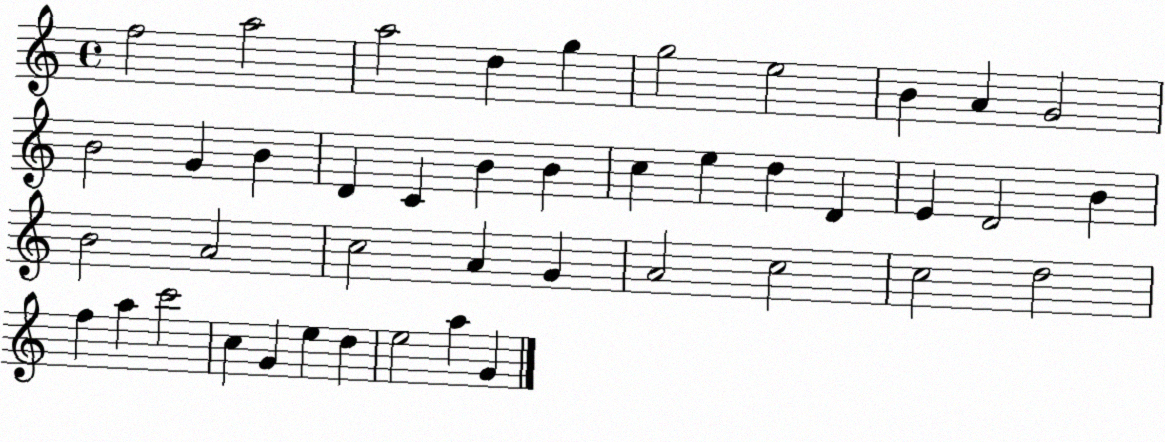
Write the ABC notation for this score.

X:1
T:
M:C
L:1/8
K:C
f4 a4 | a4 d2 g2 | g4 e4 | B2 A2 G4 |
B4 G2 B2 | D2 C2 B2 B2 | c2 e2 d2 D2 | E2 D4 B2 |
B4 A4 | c4 A2 G2 | A4 c4 | c4 d4 |
f2 a2 c'4 | c2 G2 e2 d2 | e4 a2 G2 |]